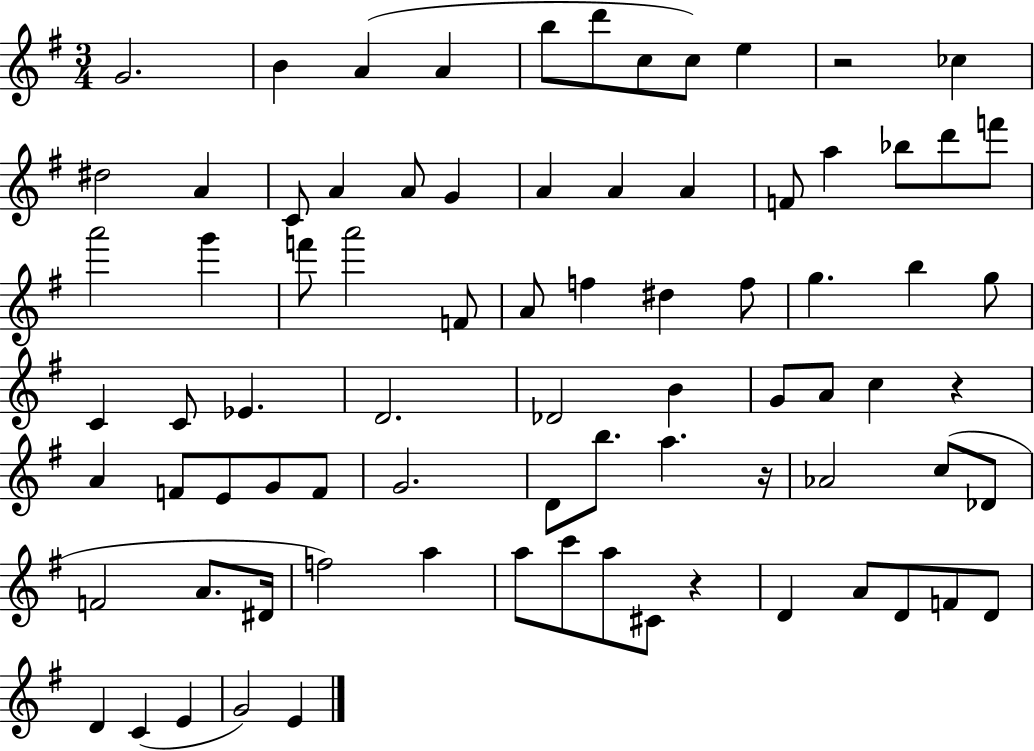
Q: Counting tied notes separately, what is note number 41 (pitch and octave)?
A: Db4